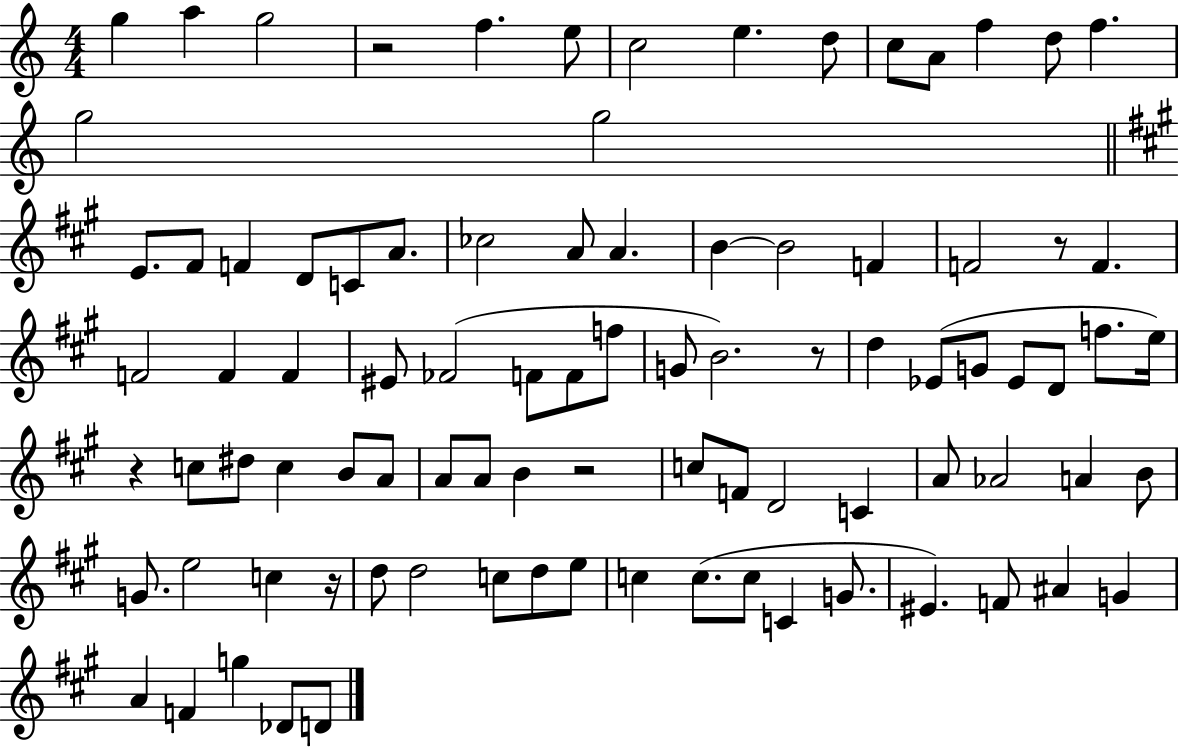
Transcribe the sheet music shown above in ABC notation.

X:1
T:
M:4/4
L:1/8
K:C
g2 a2 g4 | z4 f3 e | c4 e3 d | c A f2 d f3 |
g4 g4 ||
K:A
E3/2 F =F2 D =C A3/2 | _c4 A A3 | B2- B4 =F2 | =F4 z =F3 |
=F4 =F2 =F2 | ^E (_F4 =F =F =f | =G B6) z | d2 (_E =G _E D =f3/2 =e/2) |
z2 =c ^d =c2 B A | A A B2 z4 | =c =F D4 =C2 | A _A4 =A2 B |
=G3/2 e4 =c2 z/2 | d d4 =c d e | =c2 (=c3/2 =c =C2 =G3/2 | ^E3) =F ^A2 =G2 |
A2 =F2 =g2 _D =D |]